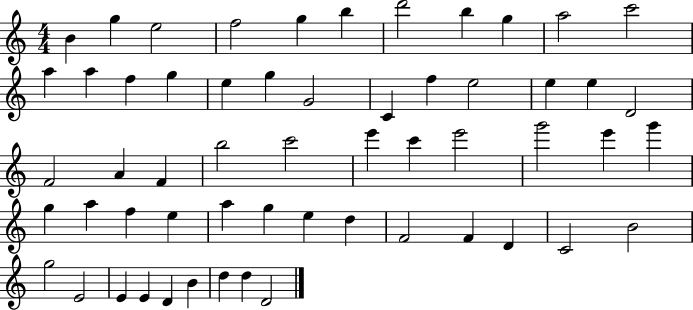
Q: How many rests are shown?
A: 0